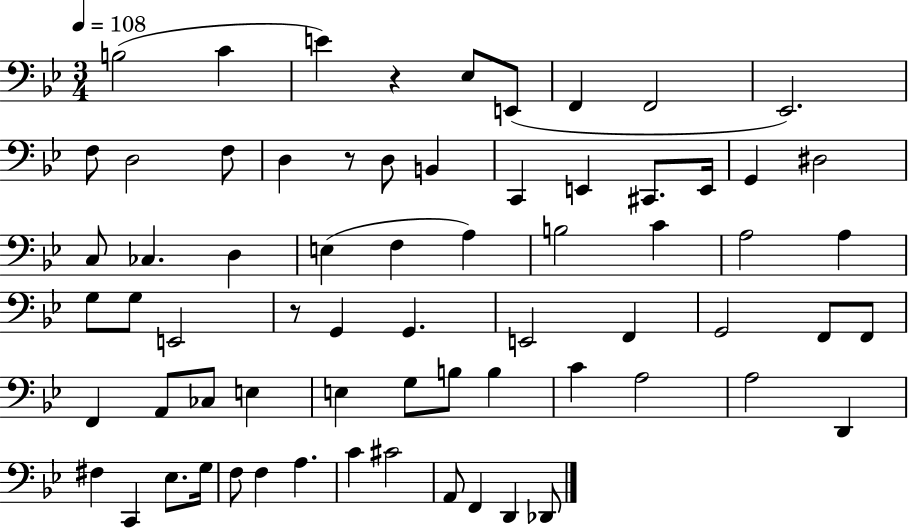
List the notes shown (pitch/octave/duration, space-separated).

B3/h C4/q E4/q R/q Eb3/e E2/e F2/q F2/h Eb2/h. F3/e D3/h F3/e D3/q R/e D3/e B2/q C2/q E2/q C#2/e. E2/s G2/q D#3/h C3/e Cb3/q. D3/q E3/q F3/q A3/q B3/h C4/q A3/h A3/q G3/e G3/e E2/h R/e G2/q G2/q. E2/h F2/q G2/h F2/e F2/e F2/q A2/e Cb3/e E3/q E3/q G3/e B3/e B3/q C4/q A3/h A3/h D2/q F#3/q C2/q Eb3/e. G3/s F3/e F3/q A3/q. C4/q C#4/h A2/e F2/q D2/q Db2/e